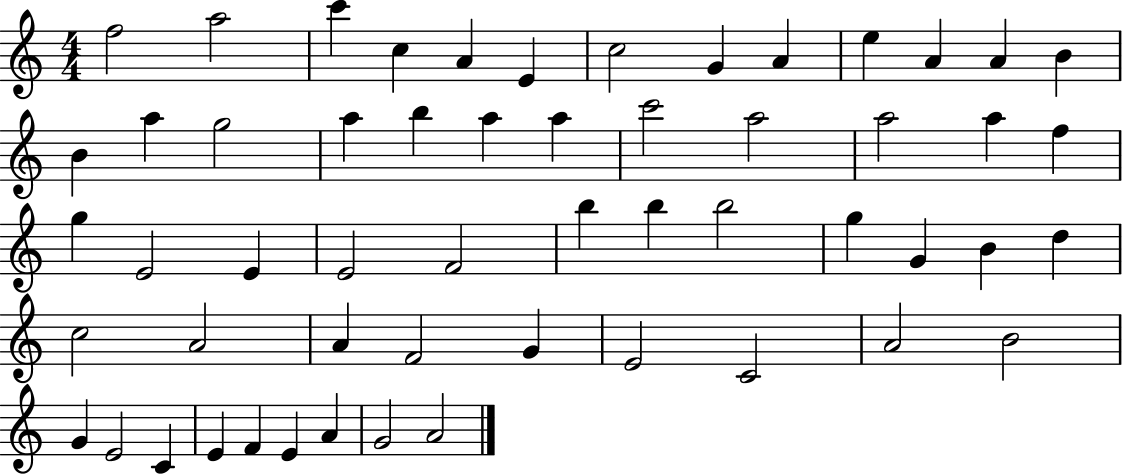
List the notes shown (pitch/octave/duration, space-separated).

F5/h A5/h C6/q C5/q A4/q E4/q C5/h G4/q A4/q E5/q A4/q A4/q B4/q B4/q A5/q G5/h A5/q B5/q A5/q A5/q C6/h A5/h A5/h A5/q F5/q G5/q E4/h E4/q E4/h F4/h B5/q B5/q B5/h G5/q G4/q B4/q D5/q C5/h A4/h A4/q F4/h G4/q E4/h C4/h A4/h B4/h G4/q E4/h C4/q E4/q F4/q E4/q A4/q G4/h A4/h